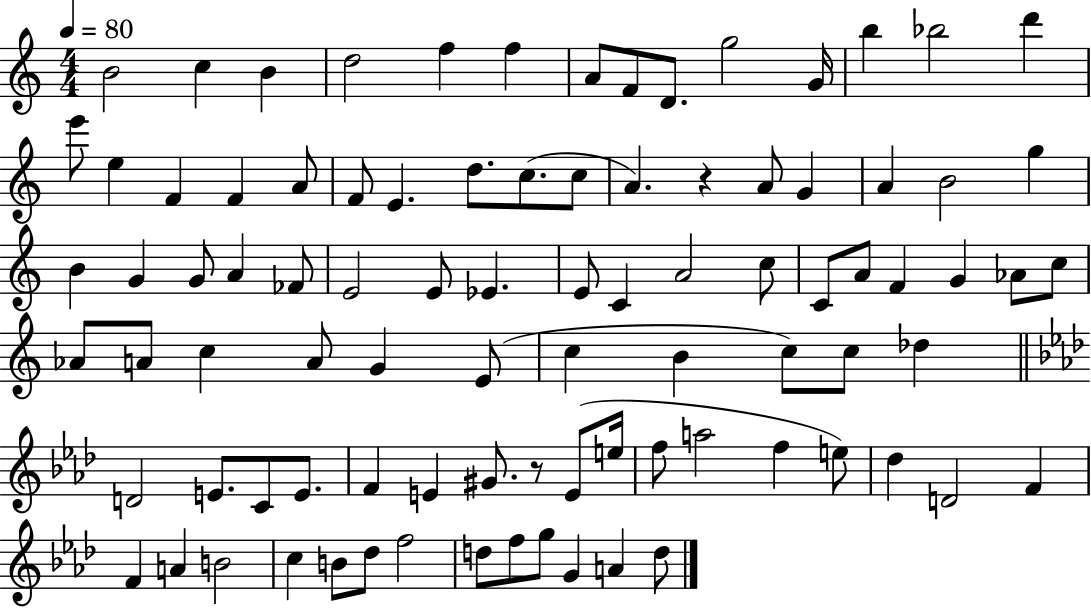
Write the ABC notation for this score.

X:1
T:
M:4/4
L:1/8
Q:1/4=80
K:C
B4 c2 B2 | d4 f2 f2 | A F D3/2 g4 G/2 | b2 _b4 d'2 |
e' e2 F2 F2 A | F E3 d3/2 (c3/2 c | A3) z2 A G2 | A2 B4 g2 |
B2 G2 G A2 _F | E4 E _E3 | E C2 A4 c | C A F2 G2 _A c |
_A =A c2 =A G2 (E | c2 B2 c) c _d2 ||
K:Fm
=D4 =E3/2 C =E3/2 | F2 =E2 ^G3/2 z (=E =e/2 | f =a4 f2 =e) | d2 =D4 F2 |
F2 =A2 =B4 | c2 =B d f4 | =d f g G2 =A2 =d |]